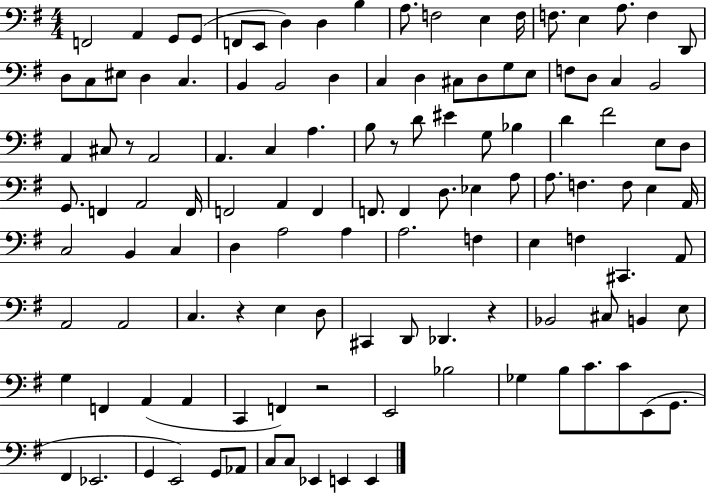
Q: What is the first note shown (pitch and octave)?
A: F2